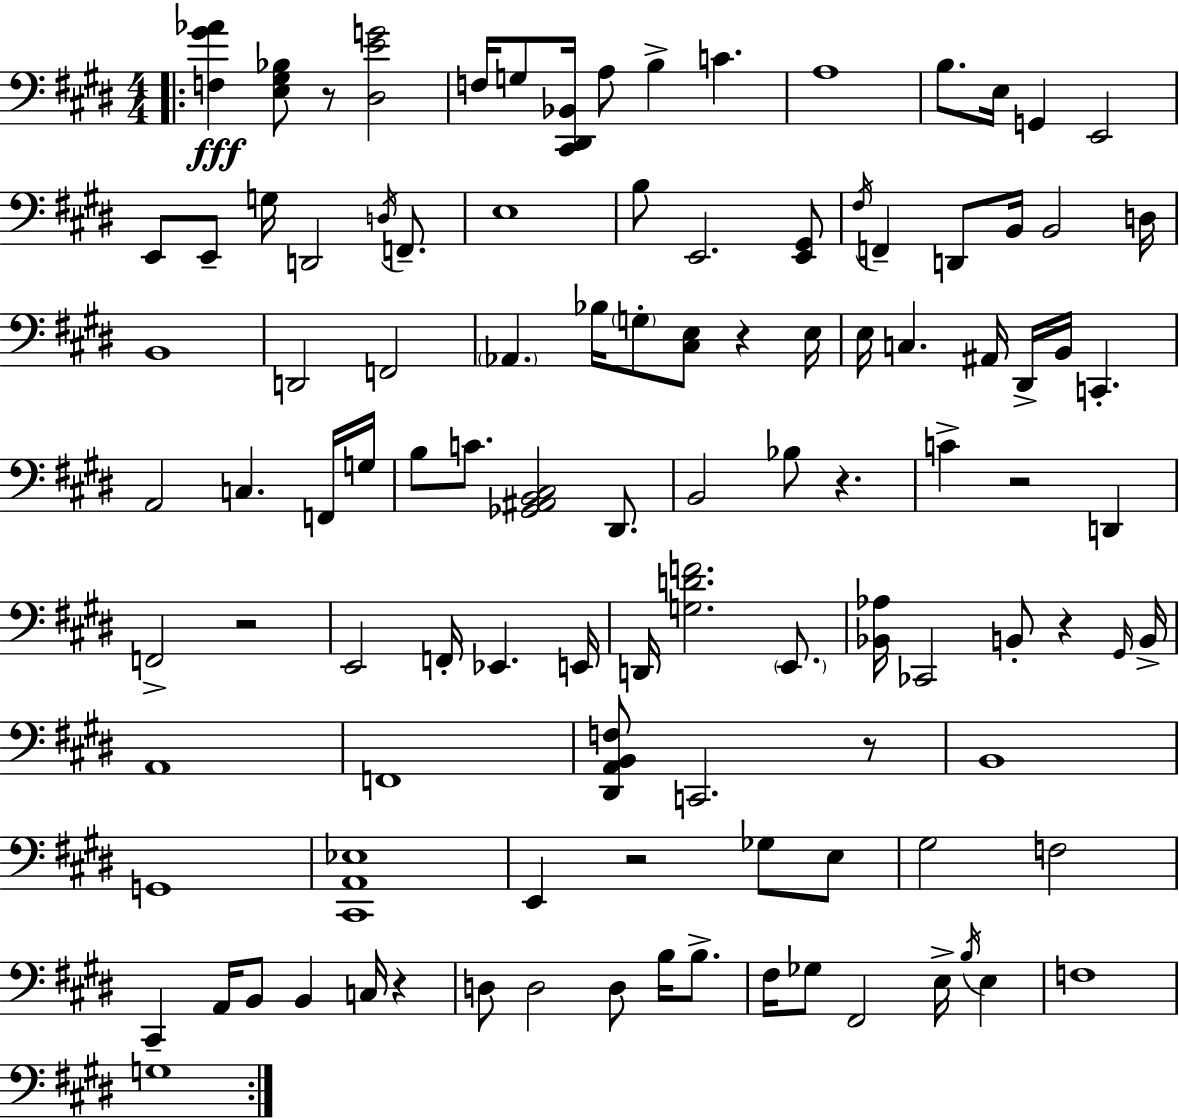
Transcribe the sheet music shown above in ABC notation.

X:1
T:
M:4/4
L:1/8
K:E clef=bass
|: !fff![=F,G_A]2 [E,G,_B,] z [D,E=G]4 | =F,/2 =G, [C,,D,,_B,,]/2 A, !accent!=B,2 =C3 | A,8 | B,3/2 E,/2 =G,,2 E,,4 |
E,, !tenuto!E,, =G,/2 =D,,4 {/=D,/2} !tenuto!=F,,3/2 | E,8 | B, E,,6 [E,,G,,] | {/F,/2} !tenuto!=F,,2 =D,, B,,/2 B,,4 =D,/2 |
B,,8 | =D,,4 =F,,4 | _A,,3 _B,/2 .=G, [C,E,] z2 E,/2 | E,/2 =C,3 ^A,,/2 !accent!D,,/2 B,,/2 .=C,,3 |
A,,4 =C,3 =F,,/2 =G,/2 | B, =C3/2 [_G,,^A,,B,,^C,]4 D,,3/2 | B,,4 _B, z3 | !accent!=C2 z4 =D,,2 |
!accent!=F,,4 z4 | E,,4 .=F,,/2 _E,,3 =E,,/2 | =D,,/2 [=G,=D=F]6 E,,3/2 | [_B,,_A,]/2 _C,,4 .=B,, z2 {G,,/2} !accent!=B,,/2 |
A,,8 | =F,,8 | [D,,A,,B,,=F,] =C,,6 z | B,,8 |
=G,,8 | [C,,A,,_E,]8 | E,,2 z4 _G, E, | G,4 =F,4 |
!tenuto!C,,2 A,,/2 B,, B,,2 =C,/2 z2 | =D, =D,4 =D, B,/2 !accent!B,3/2 | F,/2 _G, F,,4 !accent!E,/2 {/B,/2} E,2 | =F,8 |
=G,8 :|